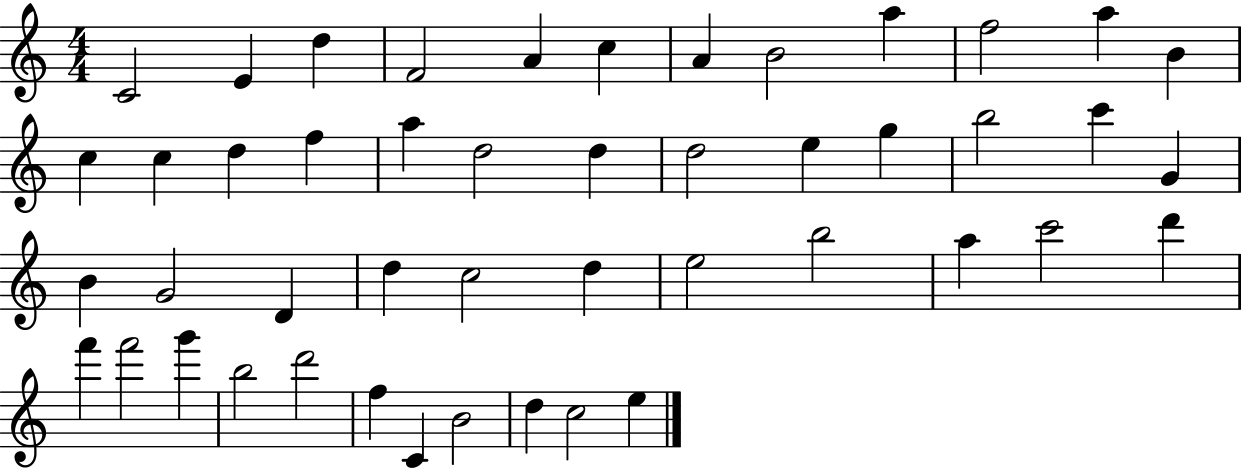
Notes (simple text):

C4/h E4/q D5/q F4/h A4/q C5/q A4/q B4/h A5/q F5/h A5/q B4/q C5/q C5/q D5/q F5/q A5/q D5/h D5/q D5/h E5/q G5/q B5/h C6/q G4/q B4/q G4/h D4/q D5/q C5/h D5/q E5/h B5/h A5/q C6/h D6/q F6/q F6/h G6/q B5/h D6/h F5/q C4/q B4/h D5/q C5/h E5/q